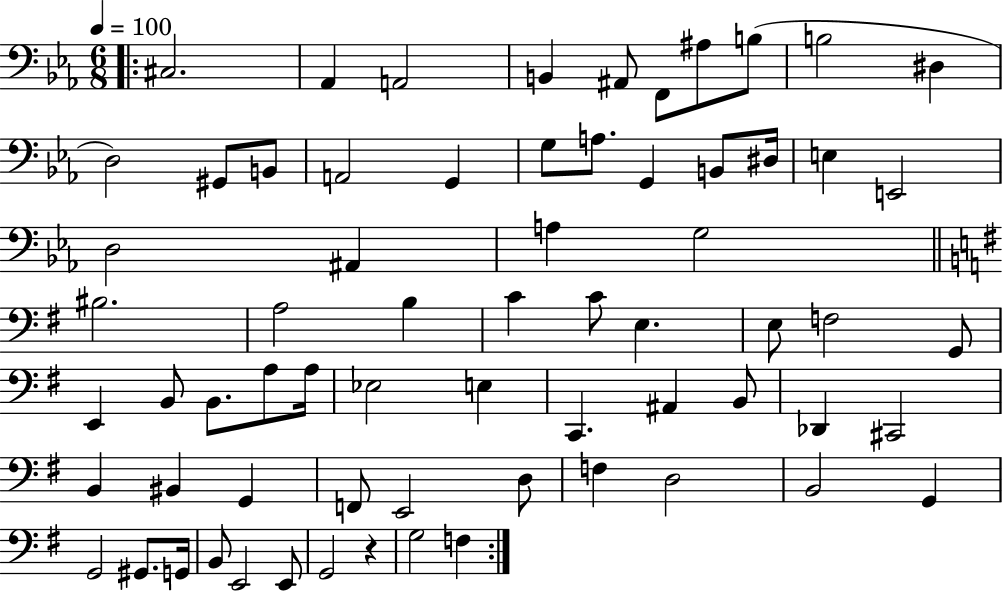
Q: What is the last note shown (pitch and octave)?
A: F3